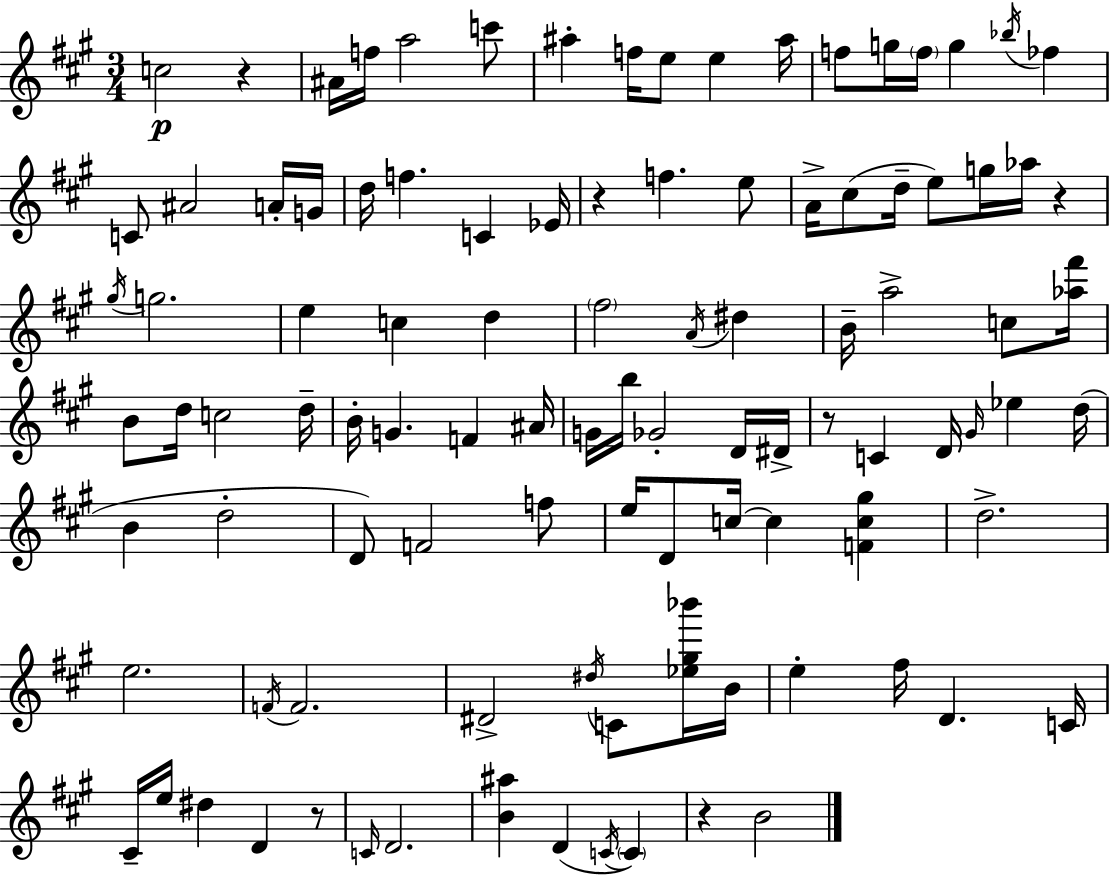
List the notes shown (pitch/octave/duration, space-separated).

C5/h R/q A#4/s F5/s A5/h C6/e A#5/q F5/s E5/e E5/q A#5/s F5/e G5/s F5/s G5/q {Bb5/s} Fb5/q C4/e A#4/h A4/s G4/s D5/s F5/q. C4/q Eb4/s R/q F5/q. E5/e A4/s C#5/e D5/s E5/e G5/s Ab5/s R/q {G#5/s} G5/h. E5/q C5/q D5/q F#5/h {A4/s} D#5/q B4/s A5/h C5/e [Ab5,F#6]/s B4/e D5/s C5/h D5/s B4/s G4/q. F4/q A#4/s G4/s B5/s Gb4/h D4/s D#4/s R/e C4/q D4/s {G#4/s} Eb5/q D5/s B4/q D5/h D4/e F4/h F5/e E5/s D4/e C5/s C5/q [F4,C5,G#5]/q D5/h. E5/h. {F4/s} F4/h. D#4/h {D#5/s} C4/e [Eb5,G#5,Bb6]/s B4/s E5/q F#5/s D4/q. C4/s C#4/s E5/s D#5/q D4/q R/e {C4/s} D4/h. [B4,A#5]/q D4/q {C4/s} C4/q R/q B4/h